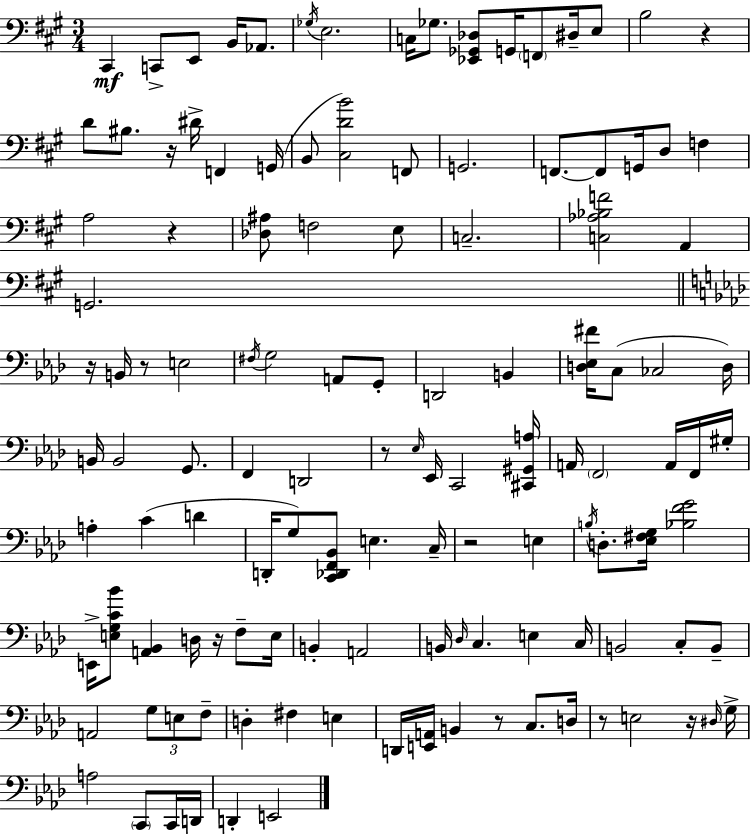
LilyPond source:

{
  \clef bass
  \numericTimeSignature
  \time 3/4
  \key a \major
  cis,4\mf c,8-> e,8 b,16 aes,8. | \acciaccatura { ges16 } e2. | c16 ges8. <ees, ges, des>8 g,16 \parenthesize f,8 dis16-- e8 | b2 r4 | \break d'8 bis8. r16 dis'16-> f,4 g,16( | b,8 <cis d' b'>2) f,8 | g,2. | f,8.~ f,8 g,16 d8 f4 | \break a2 r4 | <des ais>8 f2 e8 | c2.-- | <c aes bes f'>2 a,4 | \break g,2. | \bar "||" \break \key f \minor r16 b,16 r8 e2 | \acciaccatura { fis16 } g2 a,8 g,8-. | d,2 b,4 | <d ees fis'>16 c8( ces2 d16) | \break b,16 b,2 g,8. | f,4 d,2 | r8 \grace { ees16 } ees,16 c,2 <cis, gis, a>16 | a,16 \parenthesize f,2 a,16 f,16 gis16-. | \break a4-. c'4( d'4 | d,16-. g8) <c, des, f, bes,>8 e4. c16-- | r2 e4 | \acciaccatura { b16 } d8.-. <ees fis g>16 <bes f' g'>2 | \break e,16-> <e g c' bes'>8 <a, bes,>4 d16 r16 f8-- e16 | b,4-. a,2 | b,16 \grace { des16 } c4. e4 c16 | b,2 c8-. b,8-- | \break a,2 \tuplet 3/2 { g8 e8 f8-- } | d4-. fis4 e4 | d,16 <e, a,>16 b,4 r8 c8. d16 | r8 e2 r16 \grace { dis16 } g16-> | \break a2 \parenthesize c,8 c,16 d,16 | d,4-. e,2 | \bar "|."
}